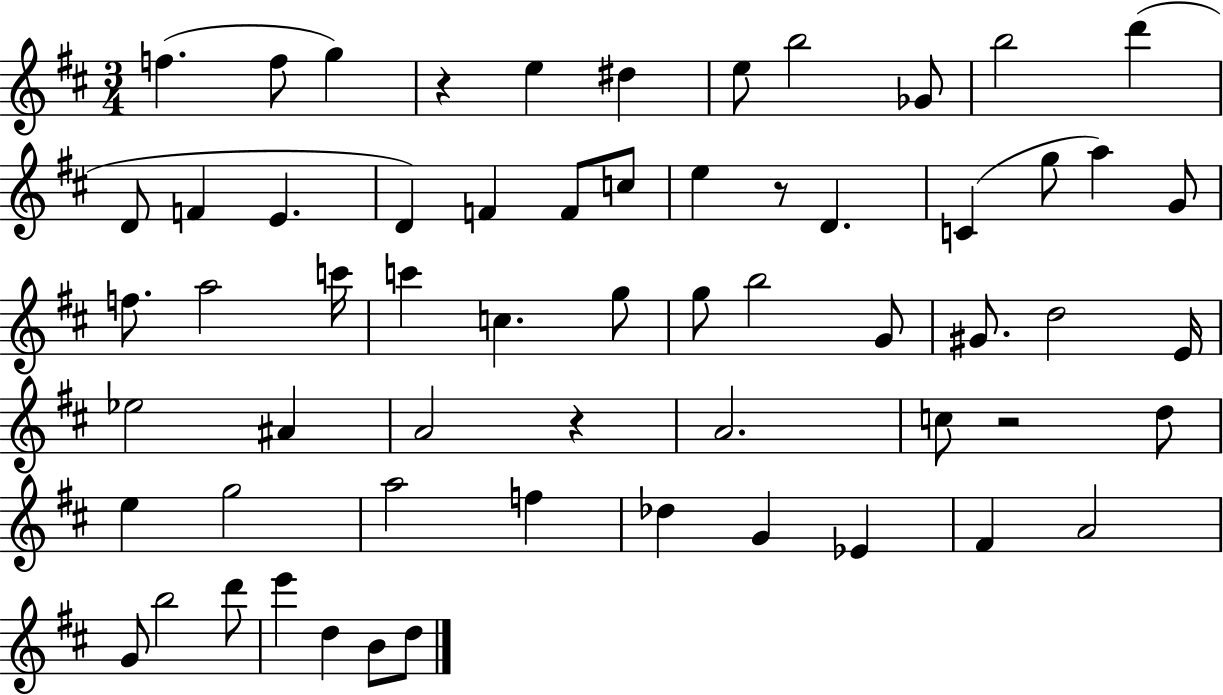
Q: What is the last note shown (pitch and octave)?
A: D5